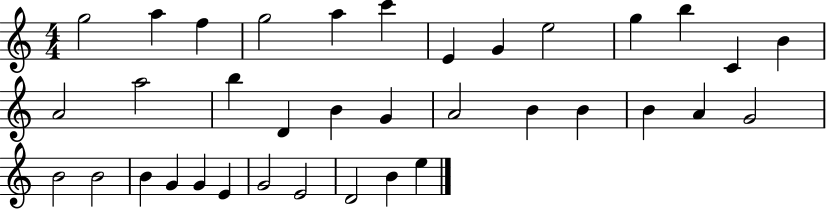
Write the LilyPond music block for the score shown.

{
  \clef treble
  \numericTimeSignature
  \time 4/4
  \key c \major
  g''2 a''4 f''4 | g''2 a''4 c'''4 | e'4 g'4 e''2 | g''4 b''4 c'4 b'4 | \break a'2 a''2 | b''4 d'4 b'4 g'4 | a'2 b'4 b'4 | b'4 a'4 g'2 | \break b'2 b'2 | b'4 g'4 g'4 e'4 | g'2 e'2 | d'2 b'4 e''4 | \break \bar "|."
}